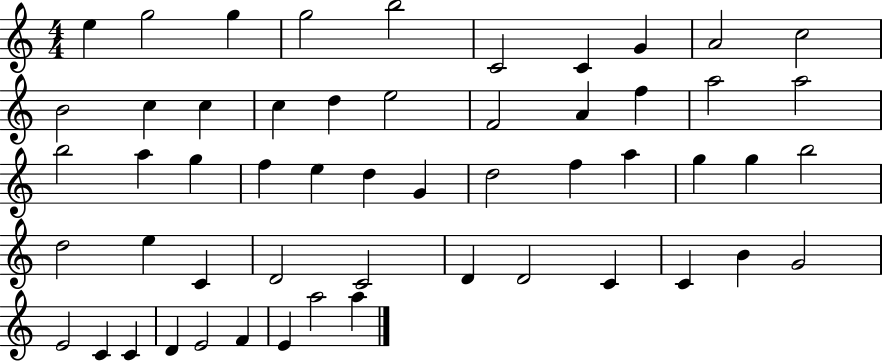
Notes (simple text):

E5/q G5/h G5/q G5/h B5/h C4/h C4/q G4/q A4/h C5/h B4/h C5/q C5/q C5/q D5/q E5/h F4/h A4/q F5/q A5/h A5/h B5/h A5/q G5/q F5/q E5/q D5/q G4/q D5/h F5/q A5/q G5/q G5/q B5/h D5/h E5/q C4/q D4/h C4/h D4/q D4/h C4/q C4/q B4/q G4/h E4/h C4/q C4/q D4/q E4/h F4/q E4/q A5/h A5/q